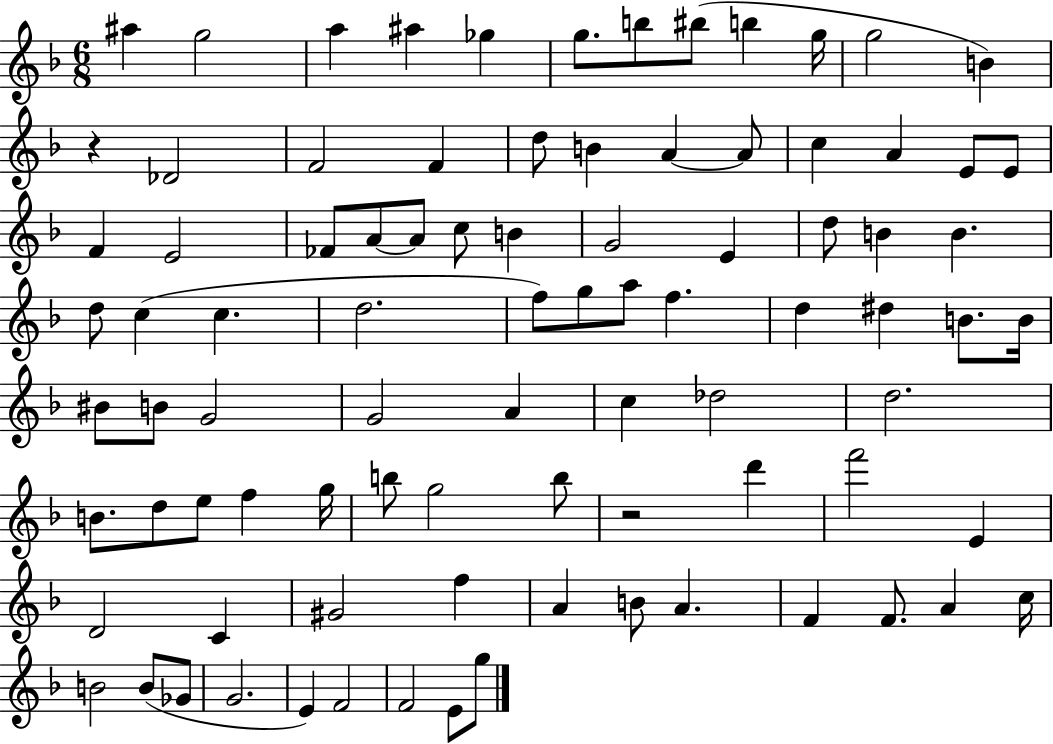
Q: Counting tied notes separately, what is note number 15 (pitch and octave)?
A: F4